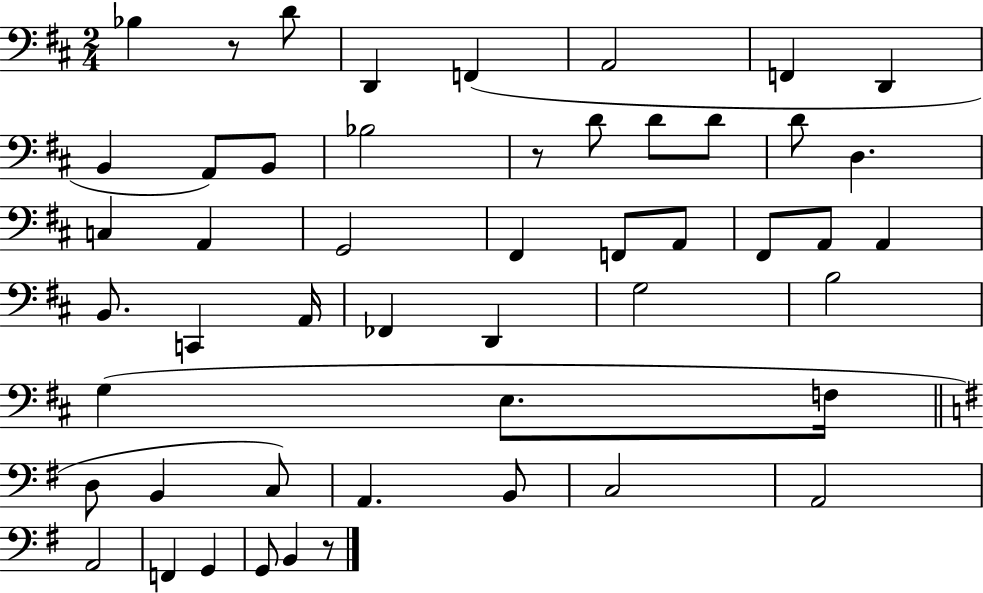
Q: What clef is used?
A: bass